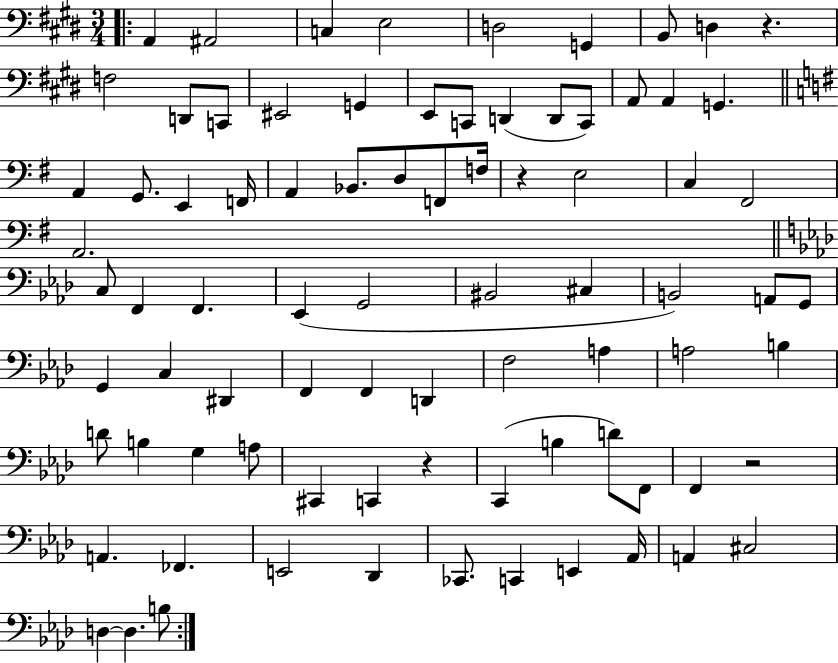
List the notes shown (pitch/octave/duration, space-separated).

A2/q A#2/h C3/q E3/h D3/h G2/q B2/e D3/q R/q. F3/h D2/e C2/e E#2/h G2/q E2/e C2/e D2/q D2/e C2/e A2/e A2/q G2/q. A2/q G2/e. E2/q F2/s A2/q Bb2/e. D3/e F2/e F3/s R/q E3/h C3/q F#2/h A2/h. C3/e F2/q F2/q. Eb2/q G2/h B#2/h C#3/q B2/h A2/e G2/e G2/q C3/q D#2/q F2/q F2/q D2/q F3/h A3/q A3/h B3/q D4/e B3/q G3/q A3/e C#2/q C2/q R/q C2/q B3/q D4/e F2/e F2/q R/h A2/q. Fb2/q. E2/h Db2/q Cb2/e. C2/q E2/q Ab2/s A2/q C#3/h D3/q D3/q. B3/e